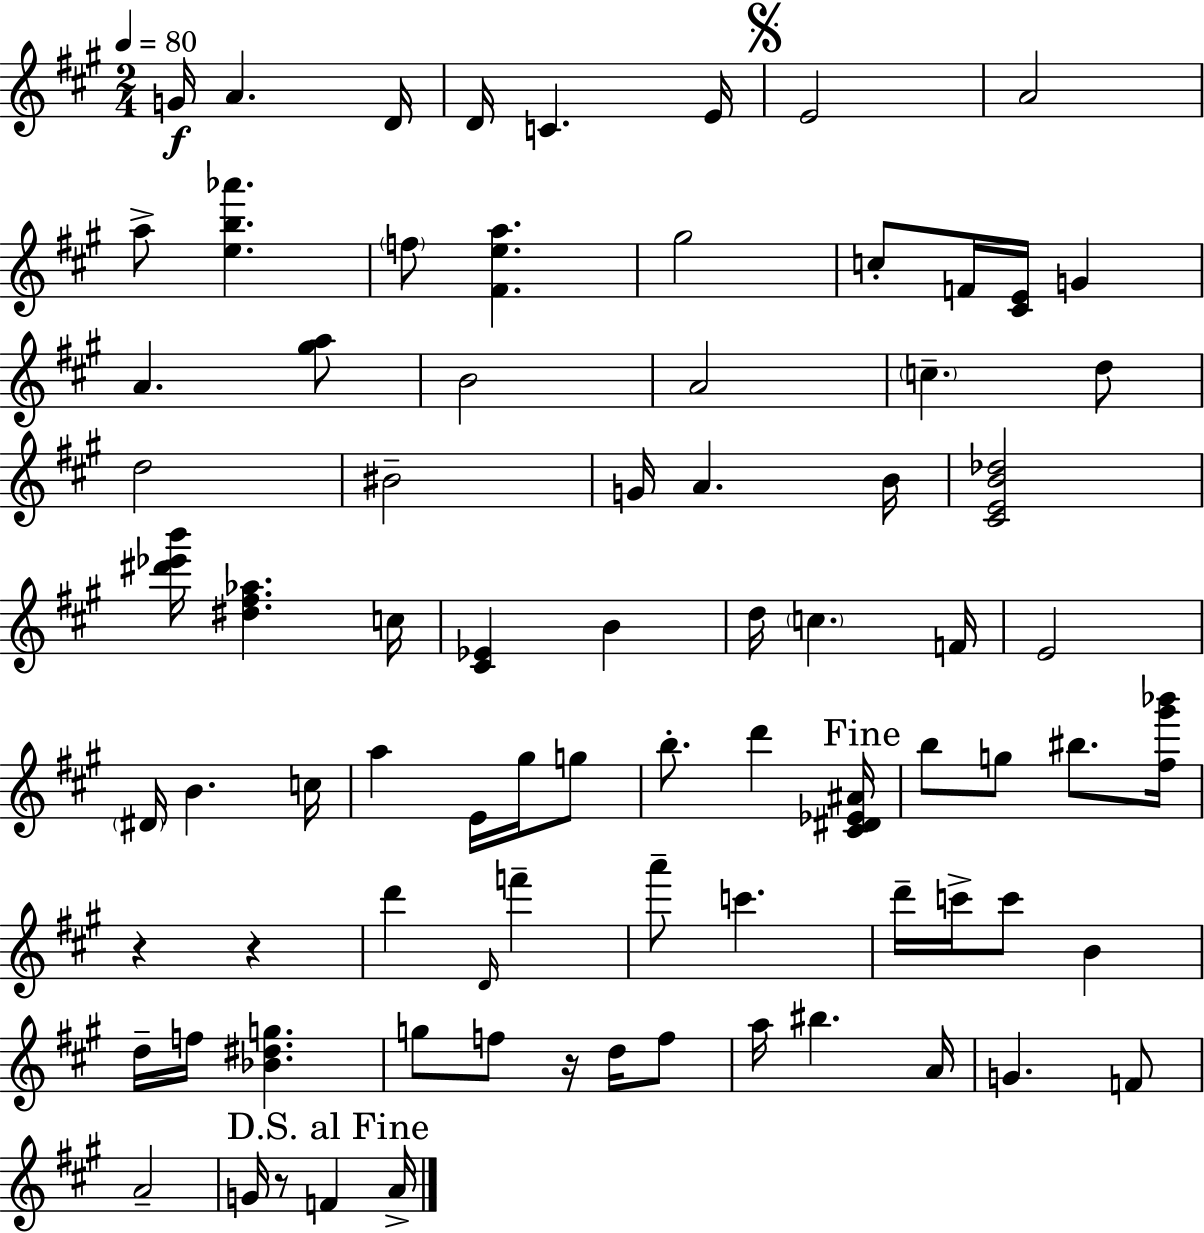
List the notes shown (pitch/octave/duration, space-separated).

G4/s A4/q. D4/s D4/s C4/q. E4/s E4/h A4/h A5/e [E5,B5,Ab6]/q. F5/e [F#4,E5,A5]/q. G#5/h C5/e F4/s [C#4,E4]/s G4/q A4/q. [G#5,A5]/e B4/h A4/h C5/q. D5/e D5/h B#4/h G4/s A4/q. B4/s [C#4,E4,B4,Db5]/h [D#6,Eb6,B6]/s [D#5,F#5,Ab5]/q. C5/s [C#4,Eb4]/q B4/q D5/s C5/q. F4/s E4/h D#4/s B4/q. C5/s A5/q E4/s G#5/s G5/e B5/e. D6/q [C#4,D#4,Eb4,A#4]/s B5/e G5/e B#5/e. [F#5,G#6,Bb6]/s R/q R/q D6/q {D4/s} F6/q A6/e C6/q. D6/s C6/s C6/e B4/q D5/s F5/s [Bb4,D#5,G5]/q. G5/e F5/e R/s D5/s F5/e A5/s B#5/q. A4/s G4/q. F4/e A4/h G4/s R/e F4/q A4/s